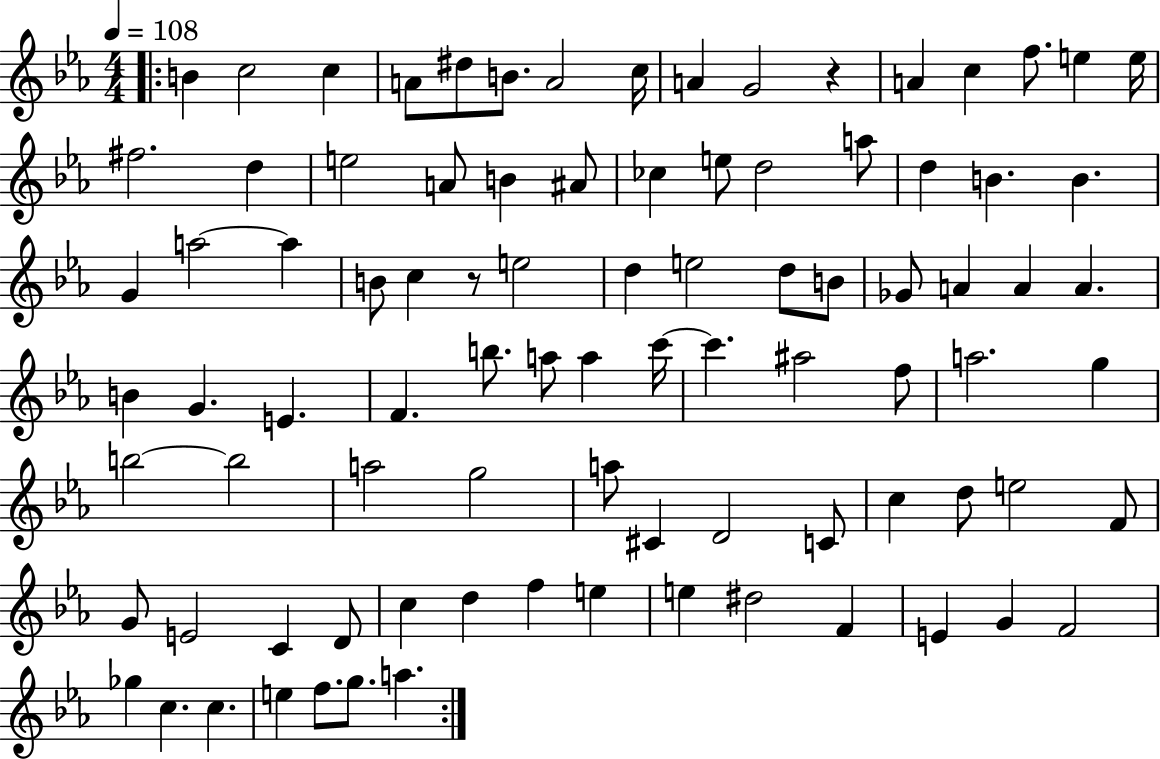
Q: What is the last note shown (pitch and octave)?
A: A5